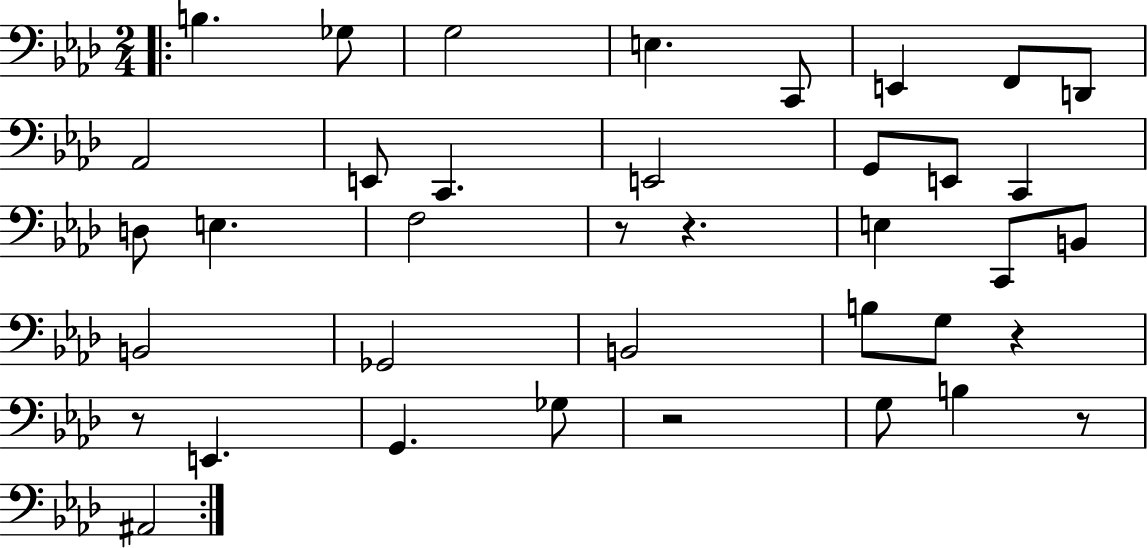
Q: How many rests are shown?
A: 6